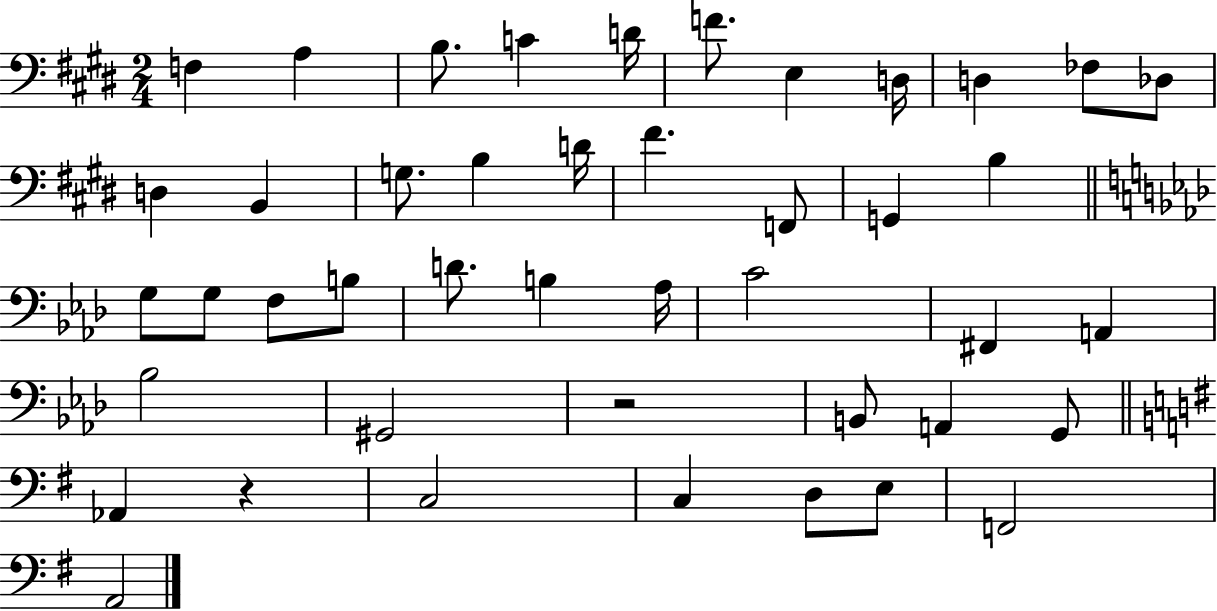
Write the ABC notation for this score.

X:1
T:
M:2/4
L:1/8
K:E clef=bass
=F,2 A,2 | B,3/2 =C2 =D/2 | =F3/2 E,2 =D,/2 | =D,2 _F, _D, |
=D,2 B,,2 | =G,3/2 B,2 =D/2 | F3 =F,, | =G,,2 B,2 ||
K:Ab clef=bass
G, G, F, =B, | =D3/2 =B,2 A,/2 | C4 | ^F,,2 =A,,2 |
B,4 | ^G,,4 | z4 | =B,, =A,,2 G,, ||
K:Em clef=bass
_A,,2 z2 | C,4 | C,2 D, E, | =F,,4 |
A,,4 |]